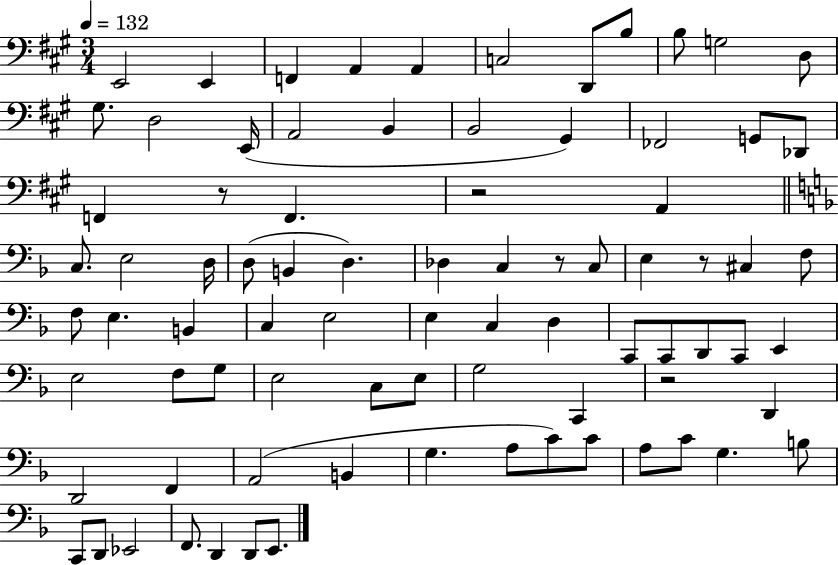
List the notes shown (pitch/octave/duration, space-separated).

E2/h E2/q F2/q A2/q A2/q C3/h D2/e B3/e B3/e G3/h D3/e G#3/e. D3/h E2/s A2/h B2/q B2/h G#2/q Fb2/h G2/e Db2/e F2/q R/e F2/q. R/h A2/q C3/e. E3/h D3/s D3/e B2/q D3/q. Db3/q C3/q R/e C3/e E3/q R/e C#3/q F3/e F3/e E3/q. B2/q C3/q E3/h E3/q C3/q D3/q C2/e C2/e D2/e C2/e E2/q E3/h F3/e G3/e E3/h C3/e E3/e G3/h C2/q R/h D2/q D2/h F2/q A2/h B2/q G3/q. A3/e C4/e C4/e A3/e C4/e G3/q. B3/e C2/e D2/e Eb2/h F2/e. D2/q D2/e E2/e.